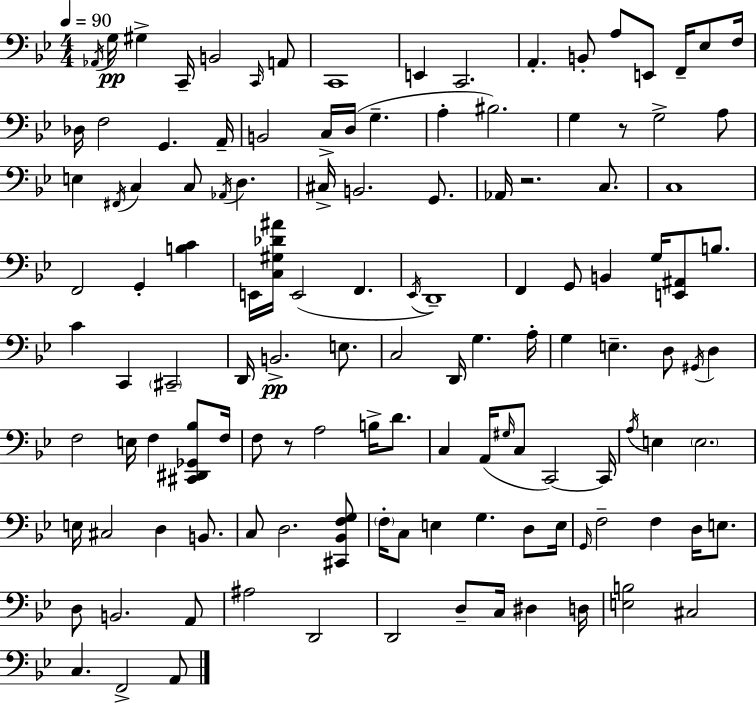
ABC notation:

X:1
T:
M:4/4
L:1/8
Q:1/4=90
K:Gm clef=bass
{/_A,,/2} !pp!G,/2 !accent!^G,2 !tenuto!C,,/2 =B,,4 {C,,/2} =A,, | C,,8 | =E,,2 C,,6 | .A,,3 .=B,, A, =E,, !tenuto!F,,/2 _E, F,/2 |
_D,/2 F,4 G,,3 !tenuto!A,,/2 | =B,,4 !accent!C,/2 (D,/2 !tenuto!G,3 | .A,2 ^B,6) | G,2 z !accent!G,4 A, |
=E,2 {/^F,,/2} C,2 C, {/_A,,/2} D,3 | !accent!^C,/2 =B,,6 G,,3/2 | _A,,/2 z6 C,3/2 | C,8 |
F,,4 .G,,2 [=B,C]2 | =E,,/2 [C,^G,_D^A]/2 (=E,,4 F,,3 | {/E,,/2} !tenuto!D,,8) | F,,2 G,, =B,,2 G,/2 [=E,,^A,,] =B,3/2 |
C2 C,,2 !tenuto!^C,,4 | D,,/2 !pp!!accent!=B,,6 =E,3/2 | C,4 D,,/2 G,3 .A,/2 | G,2 !tenuto!=E,3 D, {/^G,,/2} D,2 |
F,4 =E,/2 F,2 [^C,,^D,,_G,,B,] F,/2 | F, z A,4 !accent!=B,/2 D3/2 | C,2 (A,,/2 {^G,/2} C, C,,4-) C,,/2 | {/A,/2} =E,2 =E,6 |
=E,/2 ^C,4 D,2 =B,,3/2 | C, D,6 [^C,,B,,F,G,] | .F,/2 C, =E,2 G,3 D, =E,/2 | {G,,/2} !tenuto!F,4 F,2 D,/2 =E,3/2 |
D, =B,,6 A,, | ^A,4 D,,4 | D,,4 !tenuto!D, C,/2 ^D,2 =D,/2 | [=E,=B,]4 ^C,4 |
C,3 !accent!F,,4 A,, |]